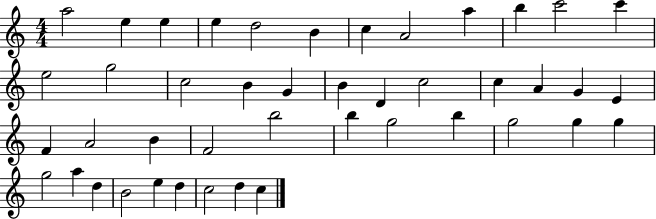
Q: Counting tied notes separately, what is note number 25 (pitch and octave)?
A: F4